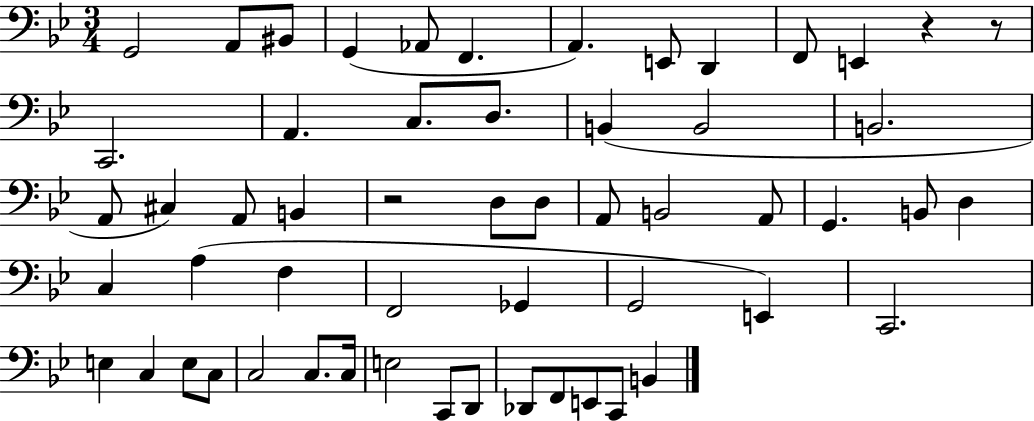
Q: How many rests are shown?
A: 3